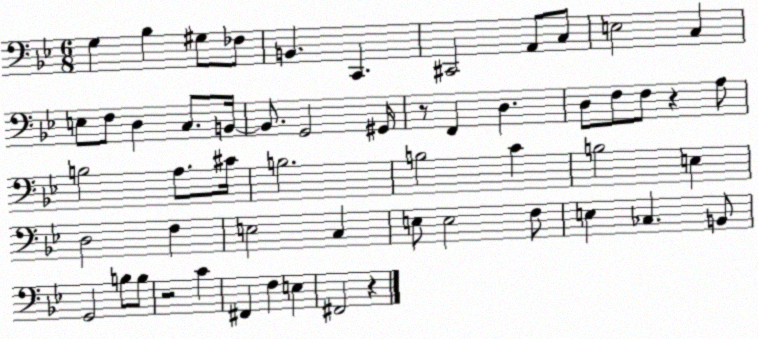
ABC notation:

X:1
T:
M:6/8
L:1/8
K:Bb clef=bass
G,2 B,2 ^G, _F, | =B,,3 C,,3 | ^C,,4 A,, =C, | =E,4 C,2 |
=E, F, D,2 C,3/2 =B,,/2- | =B,,3/2 G,,4 ^G,,/2 | z F,,2 D,3 | D, F, F, z2 A, |
=B,4 A,3/2 ^C/2 | =B,6 | =B,4 C2 | =B,4 =E,2 |
D,4 F,2 | =E,4 C,2 | =E, =E,4 F, | =E,2 _C,3 =B,, |
G,,4 =B, =B, | z4 C2 | ^F,,2 =F,2 =E,2 | ^F,,4 z2 |]